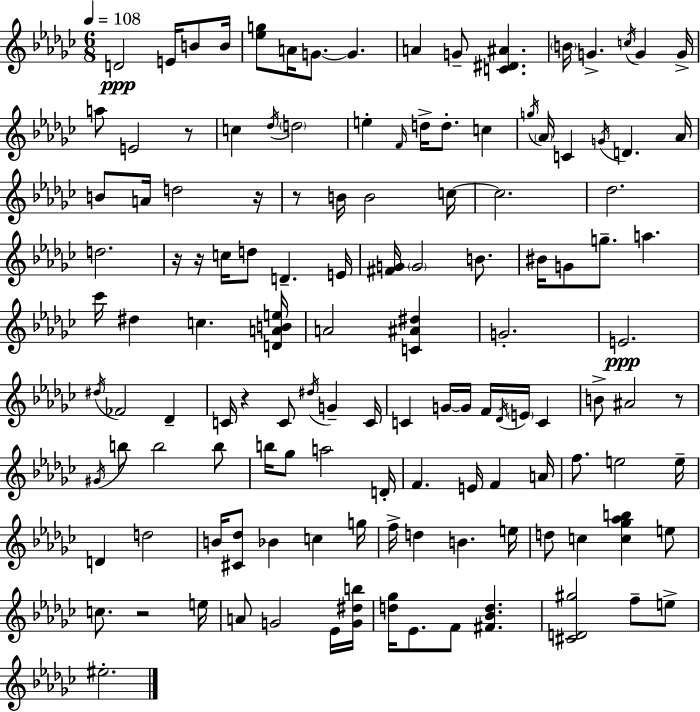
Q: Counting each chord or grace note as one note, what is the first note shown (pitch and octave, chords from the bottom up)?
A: D4